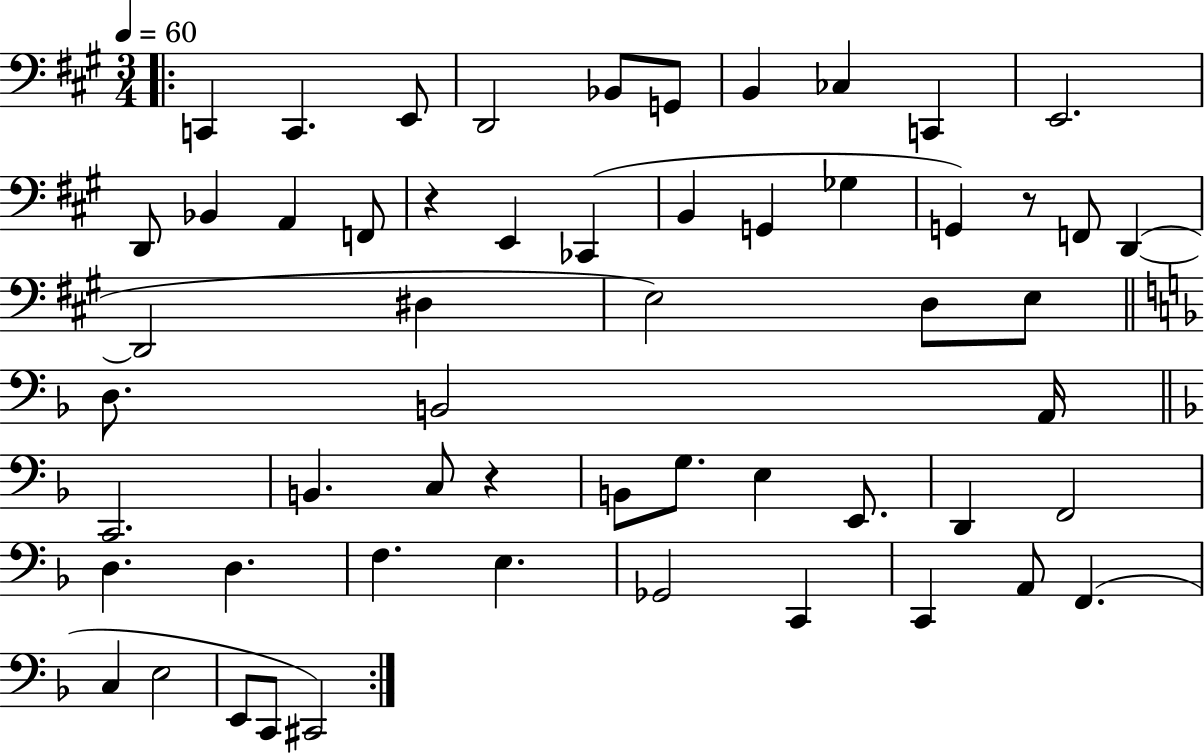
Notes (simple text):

C2/q C2/q. E2/e D2/h Bb2/e G2/e B2/q Cb3/q C2/q E2/h. D2/e Bb2/q A2/q F2/e R/q E2/q Cb2/q B2/q G2/q Gb3/q G2/q R/e F2/e D2/q D2/h D#3/q E3/h D3/e E3/e D3/e. B2/h A2/s C2/h. B2/q. C3/e R/q B2/e G3/e. E3/q E2/e. D2/q F2/h D3/q. D3/q. F3/q. E3/q. Gb2/h C2/q C2/q A2/e F2/q. C3/q E3/h E2/e C2/e C#2/h